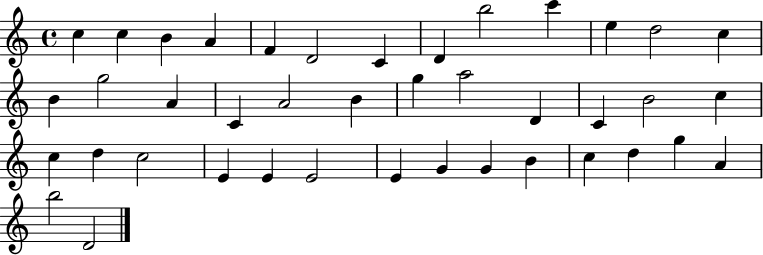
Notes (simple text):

C5/q C5/q B4/q A4/q F4/q D4/h C4/q D4/q B5/h C6/q E5/q D5/h C5/q B4/q G5/h A4/q C4/q A4/h B4/q G5/q A5/h D4/q C4/q B4/h C5/q C5/q D5/q C5/h E4/q E4/q E4/h E4/q G4/q G4/q B4/q C5/q D5/q G5/q A4/q B5/h D4/h